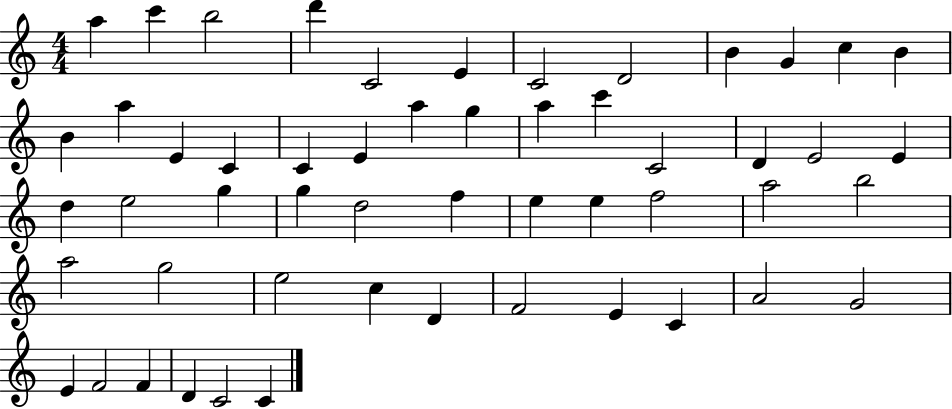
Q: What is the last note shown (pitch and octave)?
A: C4